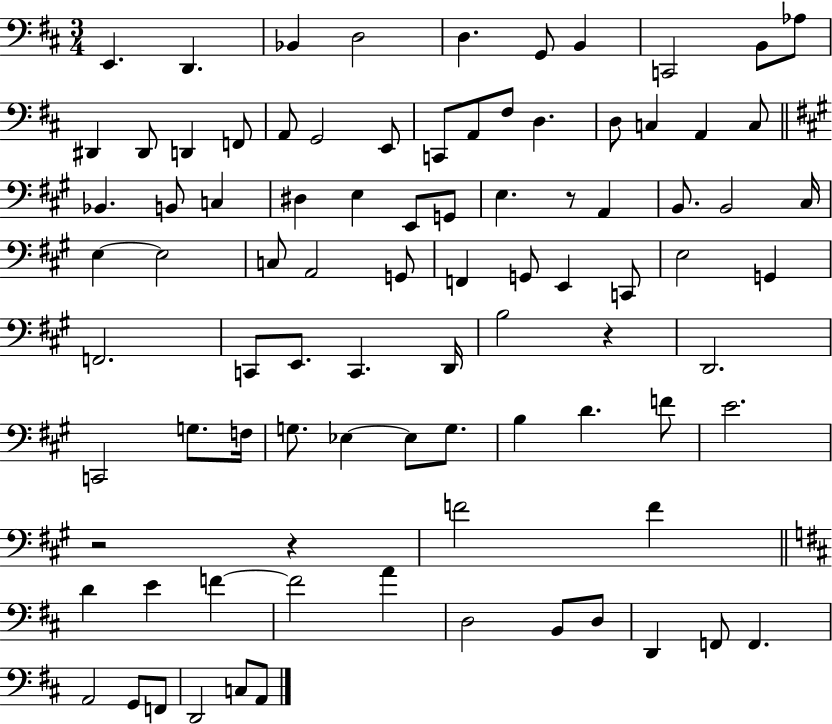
X:1
T:
M:3/4
L:1/8
K:D clef=bass
E,,3 D,,3 | _B,,2 D,4 | D,3 G,, B,,2 | =C,,4 B,, _A, |
^D,,2 ^D,, =D,,2 =F,, | A,, G,,4 E,, | =C,, A,, F, D,3 | D, =C,2 A,,2 =C, ||
K:A clef=bass
_B,,3 =B,, =C,2 | ^D,2 E,2 E,, =G,, | E,3 z A,,2 | B,,3/2 B,,4 C,/2 |
E,2- E,4 | =C, A,,4 =G,, | =F,,2 =G,, E,,2 =C,, | E,4 =G,,2 |
=F,,6 | =C,, E,,3/2 =C,,3 D,,/2 | B,4 z2 | D,,6 |
=C,,4 =G,3/2 =F,/2 | =G,3/2 _E,2- _E, =G,3/2 | B,2 D3 =F | E6 |
z4 z2 | =F4 =F2 ||
K:D clef=bass
D2 E2 =F2- | =F4 A2 | D,4 B,, D, | D,,2 =F,, =F,,3 |
A,,4 G,, =F,, | D,,4 =C, A,, |]